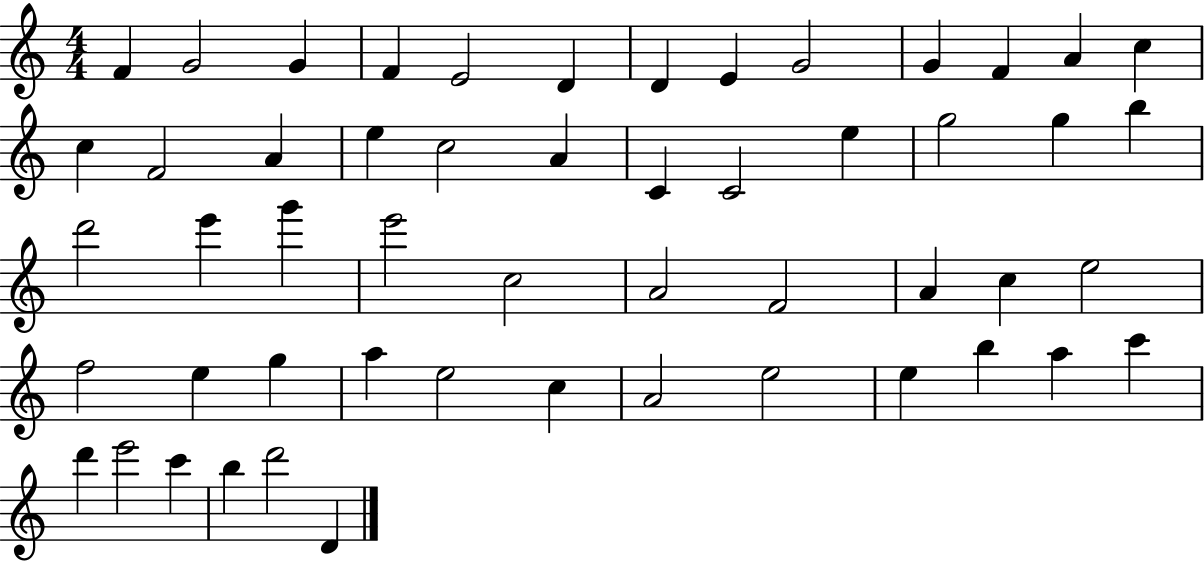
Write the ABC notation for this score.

X:1
T:
M:4/4
L:1/8
K:C
F2 G4 G2 | F2 E4 D2 | D2 E2 G4 | G2 F2 A2 c2 |
c2 F4 A2 | e2 c4 A2 | C2 C4 e2 | g4 g2 b2 |
d'4 e'2 g'2 | e'4 c4 | A4 F4 | A2 c2 e4 |
f4 e2 g2 | a2 e4 c2 | A4 e4 | e2 b2 a2 c'2 |
d'2 e'4 c'2 | b2 d'4 D2 |]